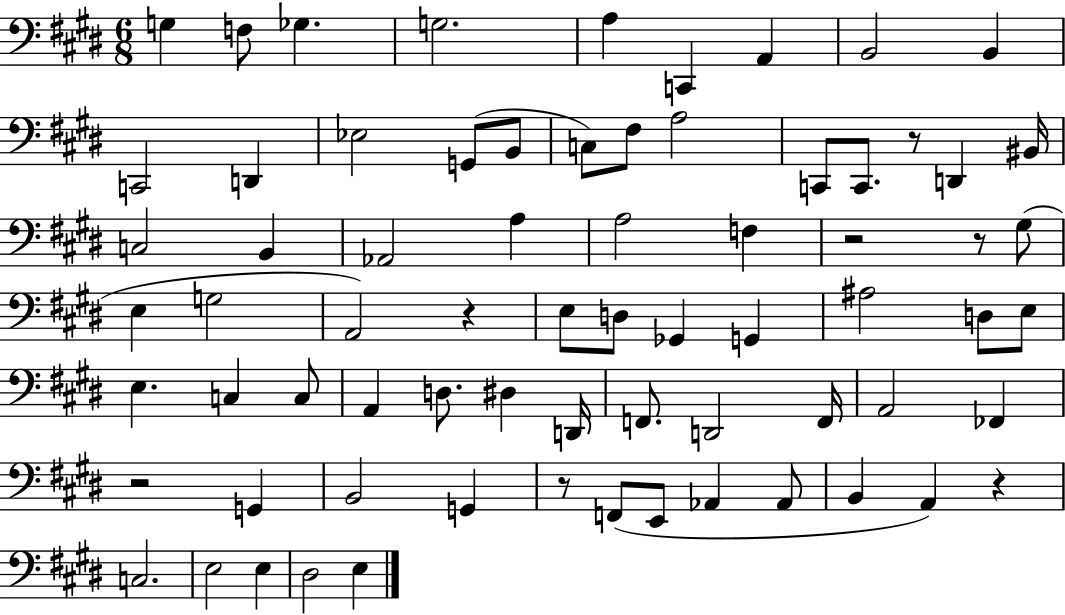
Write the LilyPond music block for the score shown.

{
  \clef bass
  \numericTimeSignature
  \time 6/8
  \key e \major
  g4 f8 ges4. | g2. | a4 c,4 a,4 | b,2 b,4 | \break c,2 d,4 | ees2 g,8( b,8 | c8) fis8 a2 | c,8 c,8. r8 d,4 bis,16 | \break c2 b,4 | aes,2 a4 | a2 f4 | r2 r8 gis8( | \break e4 g2 | a,2) r4 | e8 d8 ges,4 g,4 | ais2 d8 e8 | \break e4. c4 c8 | a,4 d8. dis4 d,16 | f,8. d,2 f,16 | a,2 fes,4 | \break r2 g,4 | b,2 g,4 | r8 f,8( e,8 aes,4 aes,8 | b,4 a,4) r4 | \break c2. | e2 e4 | dis2 e4 | \bar "|."
}